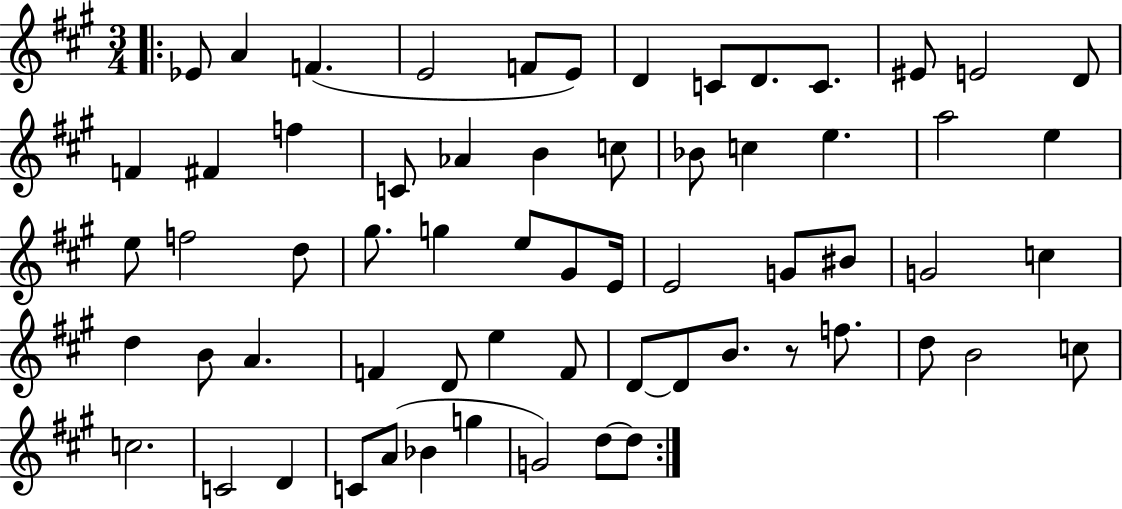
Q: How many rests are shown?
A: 1